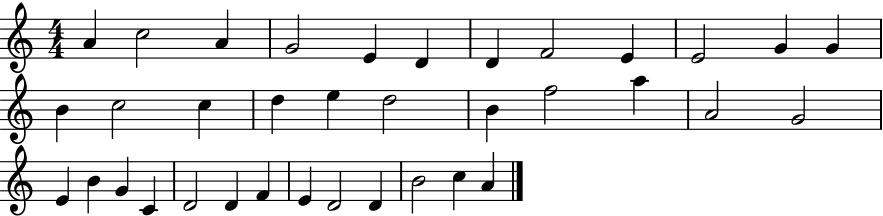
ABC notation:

X:1
T:
M:4/4
L:1/8
K:C
A2 c4 A2 | G4 E2 D2 | D2 F4 E2 | E4 G2 G2 |
B2 c4 c2 | d2 e2 d4 | B2 f4 a2 | A4 G4 |
E2 B2 G2 C2 | D4 D2 F2 | E2 D4 D2 | B4 c2 A2 |]